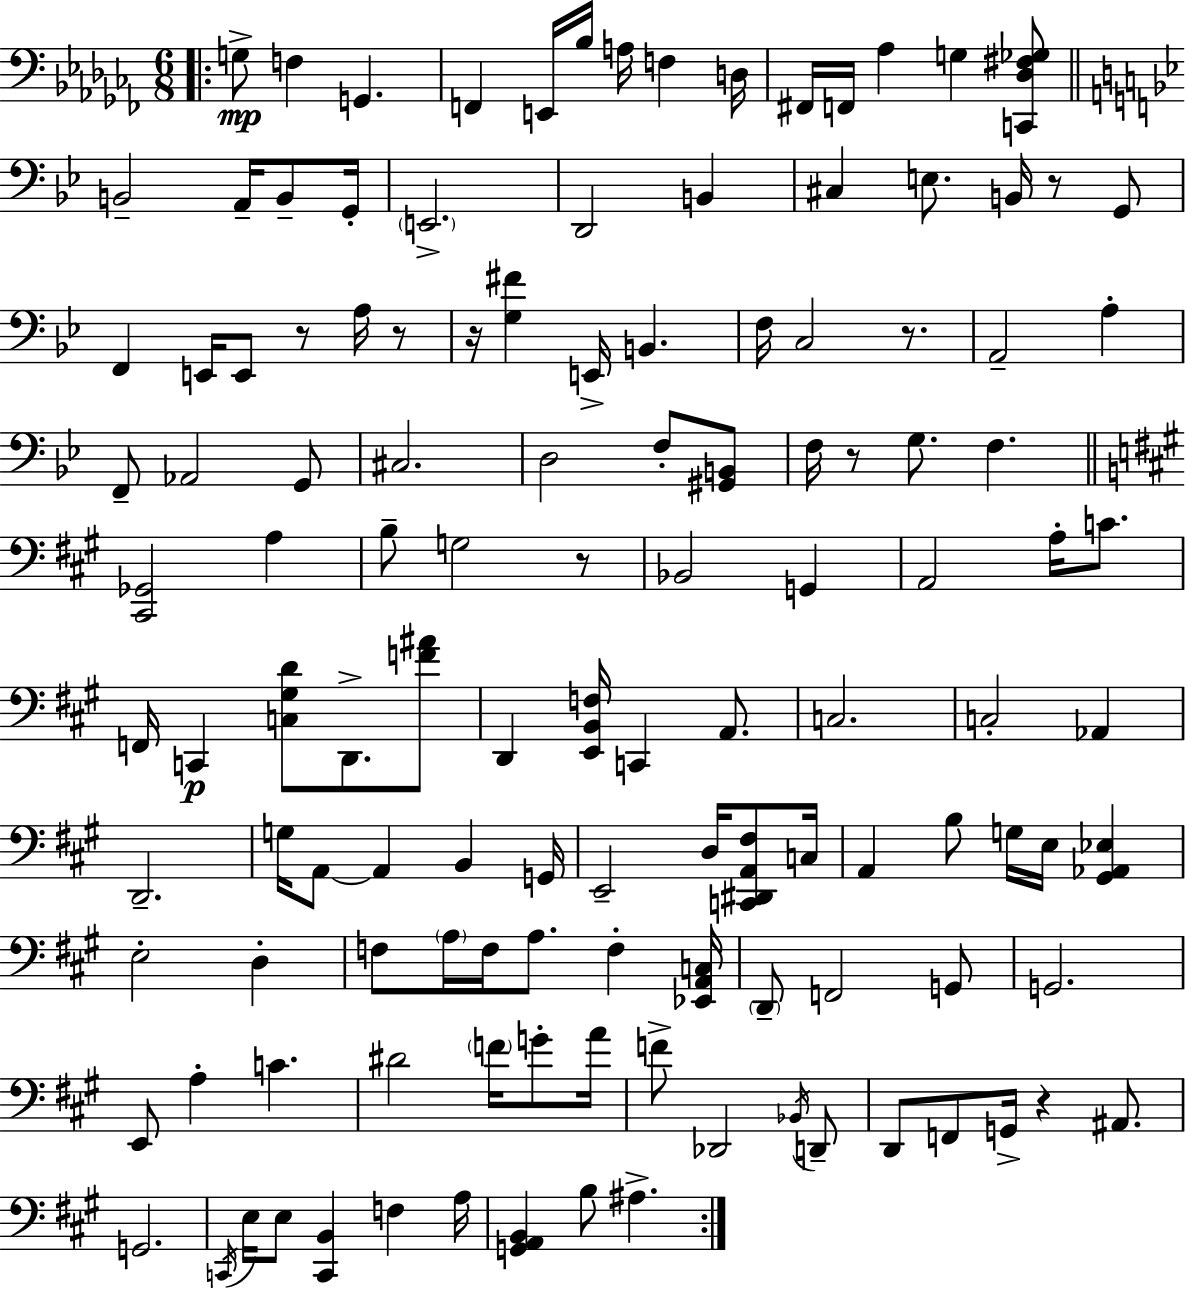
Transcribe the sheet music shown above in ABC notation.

X:1
T:
M:6/8
L:1/8
K:Abm clef=bass
|: !mp!!accent!=G, =F,2 =G,,3 | =F,,2 =E,,/2 B,/2 =A,/2 =F,2 =D,/2 | ^F,,/2 =F,,/2 A,2 =G,2 [=C,,D,^F,_G,] ||
K:Bb clef=bass
!tenuto!=B,,4 !tenuto!A,,/2 !tenuto!=B,, .G,,/2 | !accent!=E,,6 | D,,4 =B,,2 | ^C,2 =E,3/2 =B,,/2 z G,, |
F,,2 =E,,/2 =E,, z A,/2 z | z/2 [G,^F]2 !accent!=E,,/2 =B,,3 | F,/2 C,4 z3/2 | !tenuto!A,,4 .A,2 |
!tenuto!F,, _A,,4 G,, | ^C,6 | D,4 .F, [^G,,=B,,] | F,/2 z G,3/2 F,3 ||
K:A clef=bass
[C,,_G,,]4 A,2 | !tenuto!B, =G,4 z | _B,,4 =G,,2 | A,,4 .A,/2 =C3/2 |
=F,,/2 !p!=C,,2 [=C,G,D] !accent!D,,3/2 [=F^A] | D,,2 [E,,B,,=F,]/2 =C,,2 A,,3/2 | =C,6 | .=C,4 _A,,2 |
!tenuto!D,,6 | =G,/2 A,,- A,,2 B,,2 =G,,/2 | !tenuto!E,,4 D,/2 [=C,,^D,,A,,F,] =C,/2 | A,,2 B, =G,/2 E,/2 [^G,,_A,,_E,]2 |
.E,4 .D,2 | =F, A,/2 =F,/2 A,3/2 .=F,2 [_E,,A,,=C,]/2 | !tenuto!D,, =F,,4 =G,, | =G,,6 |
E,, .A,2 =C3 | ^D4 =F/2 .=G A/2 | !accent!=F _D,,4 {/_B,,/2} !tenuto!=D,, | D,, =F,, !accent!=G,,/2 z2 ^A,,3/2 |
=G,,6 | {/=C,,/2} E,/2 E, [=C,,B,,]2 =F,2 A,/2 | [=G,,A,,B,,]2 B, !accent!^A,3 :|